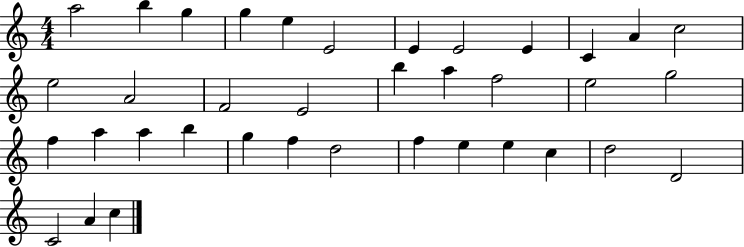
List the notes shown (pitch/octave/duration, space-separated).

A5/h B5/q G5/q G5/q E5/q E4/h E4/q E4/h E4/q C4/q A4/q C5/h E5/h A4/h F4/h E4/h B5/q A5/q F5/h E5/h G5/h F5/q A5/q A5/q B5/q G5/q F5/q D5/h F5/q E5/q E5/q C5/q D5/h D4/h C4/h A4/q C5/q